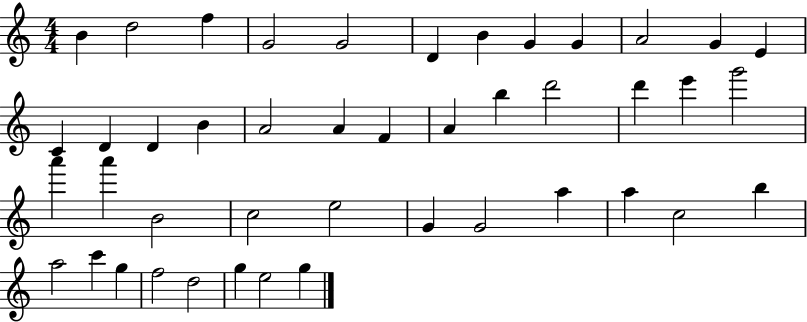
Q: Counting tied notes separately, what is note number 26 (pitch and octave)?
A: A6